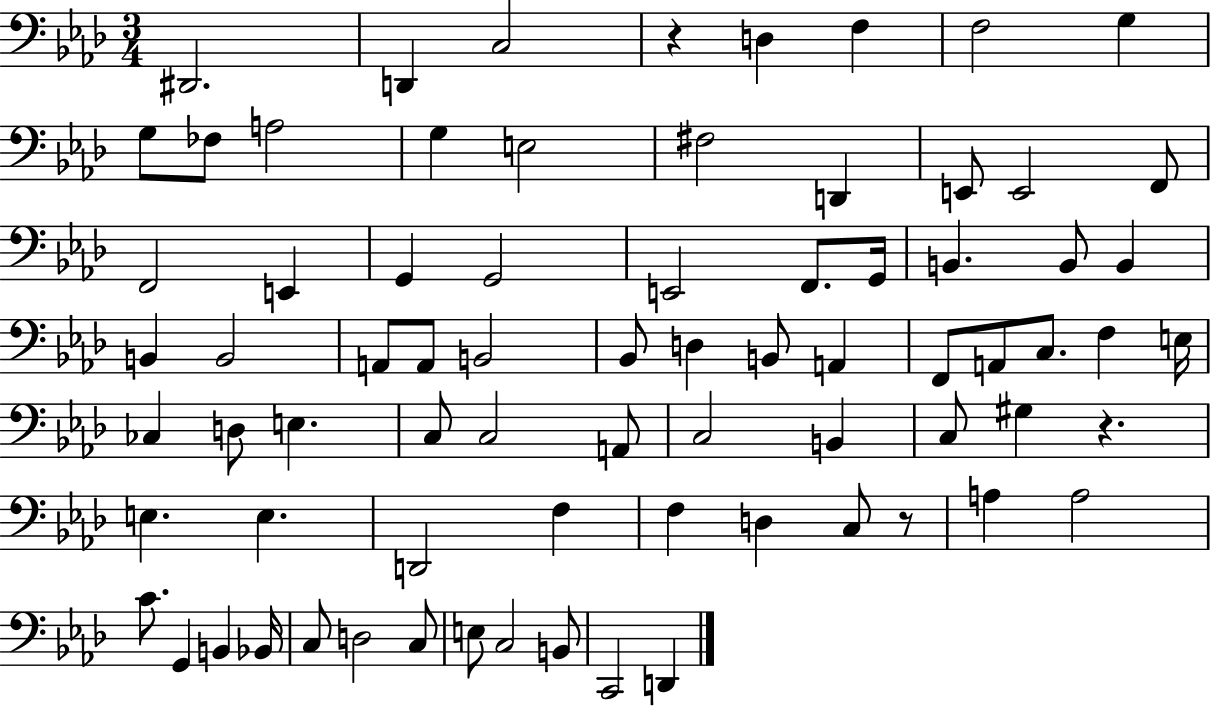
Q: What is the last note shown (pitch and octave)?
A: D2